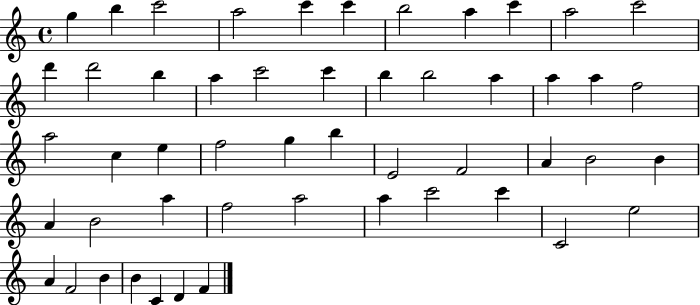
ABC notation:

X:1
T:
M:C
L:1/8
K:C
g2 b2 c'4 | a4 c'2 c'2 | b4 a2 c'2 | a4 c'4 |
d'2 d'4 b2 | a2 c'4 c'2 | b2 b4 a2 | a2 a2 f4 |
a4 c2 e2 | f4 g2 b2 | E4 F4 | A2 B4 B2 |
A2 B4 a2 | f4 a4 | a2 c'4 c'2 | C4 e4 |
A2 F4 B2 | B2 C2 D2 F2 |]